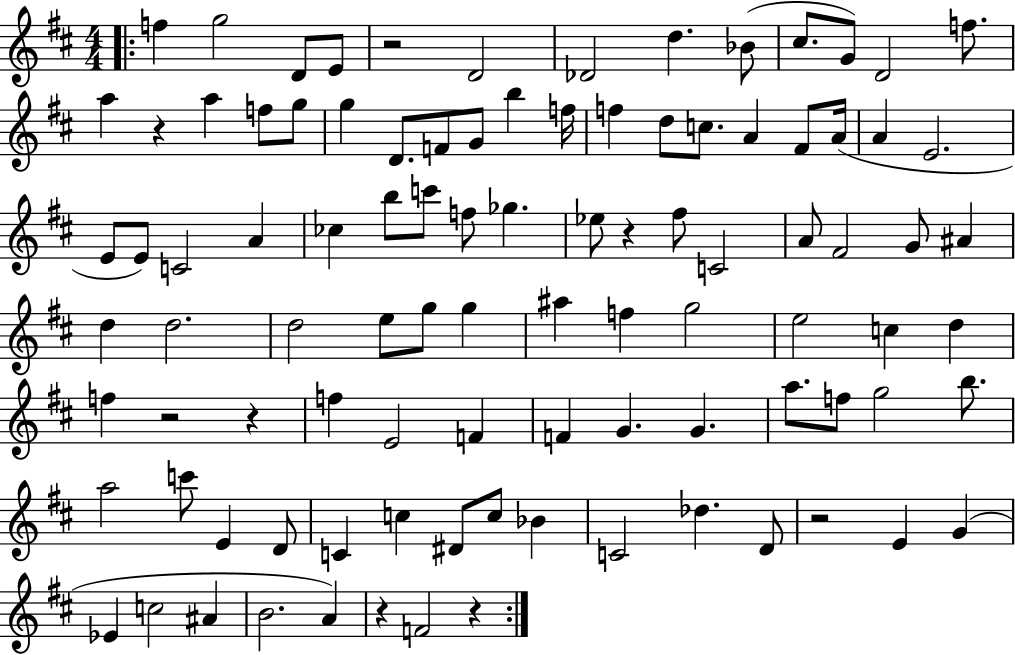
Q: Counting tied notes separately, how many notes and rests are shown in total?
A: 97